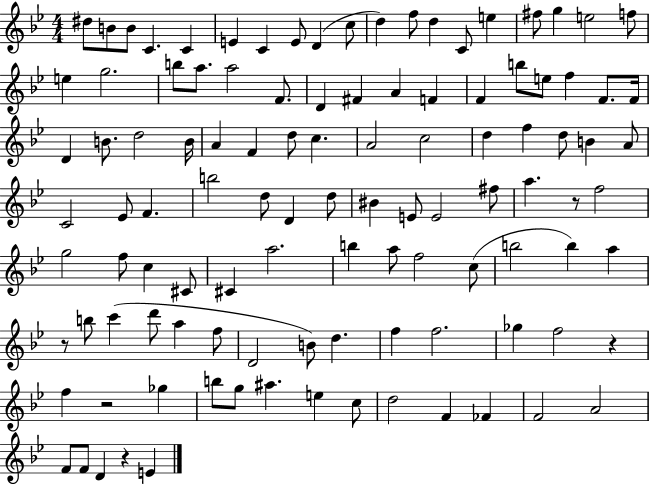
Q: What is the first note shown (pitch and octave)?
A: D#5